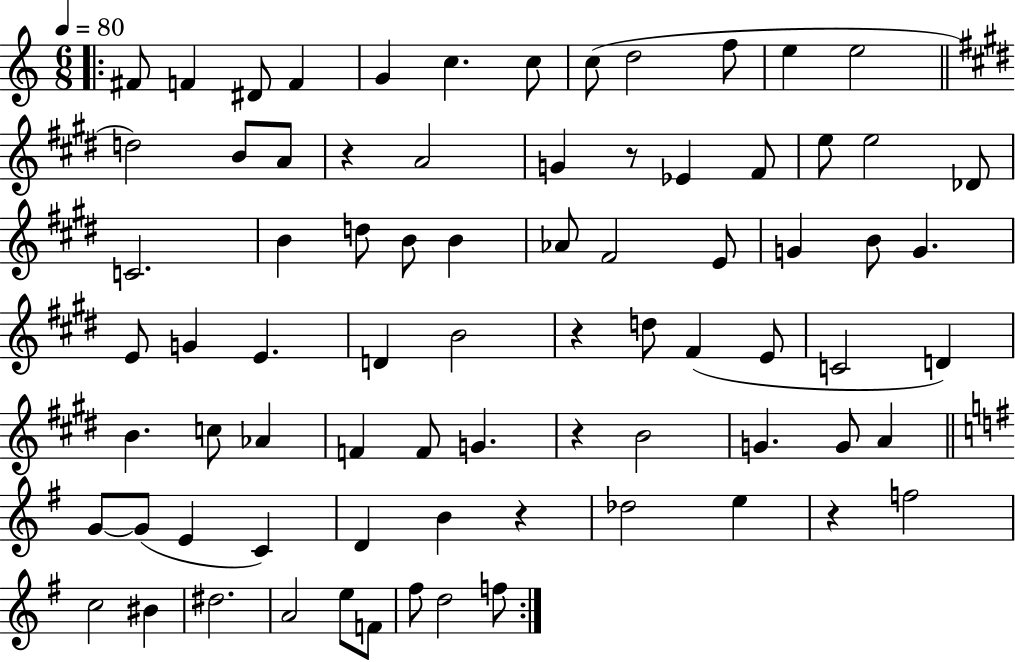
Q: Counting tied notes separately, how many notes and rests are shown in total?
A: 77